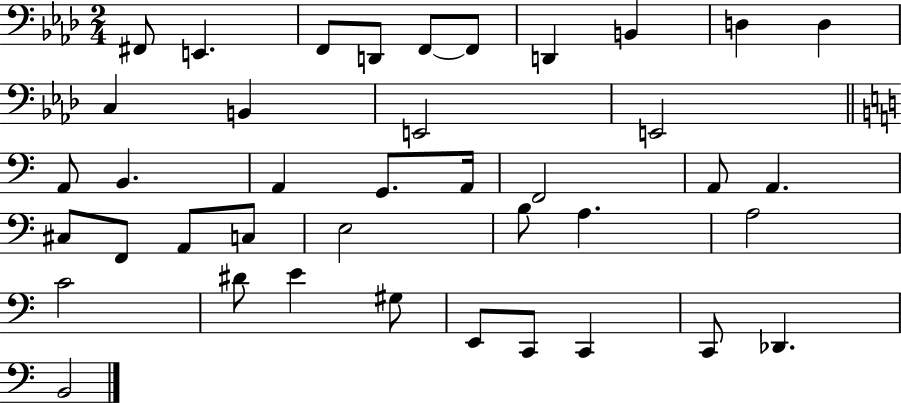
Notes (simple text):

F#2/e E2/q. F2/e D2/e F2/e F2/e D2/q B2/q D3/q D3/q C3/q B2/q E2/h E2/h A2/e B2/q. A2/q G2/e. A2/s F2/h A2/e A2/q. C#3/e F2/e A2/e C3/e E3/h B3/e A3/q. A3/h C4/h D#4/e E4/q G#3/e E2/e C2/e C2/q C2/e Db2/q. B2/h